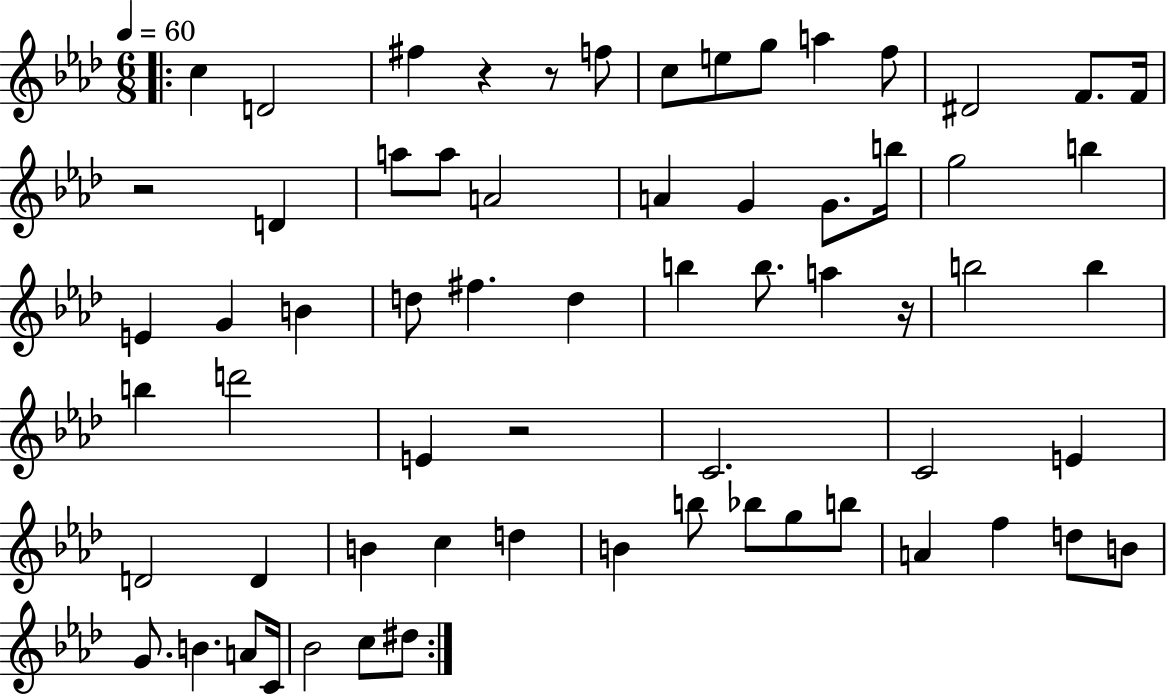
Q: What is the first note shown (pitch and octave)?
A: C5